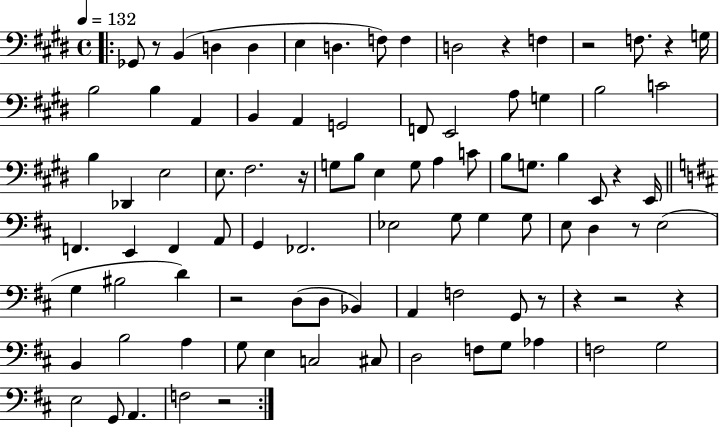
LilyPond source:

{
  \clef bass
  \time 4/4
  \defaultTimeSignature
  \key e \major
  \tempo 4 = 132
  \repeat volta 2 { \bar ".|:" ges,8 r8 b,4( d4 d4 | e4 d4. f8) f4 | d2 r4 f4 | r2 f8. r4 g16 | \break b2 b4 a,4 | b,4 a,4 g,2 | f,8 e,2 a8 g4 | b2 c'2 | \break b4 des,4 e2 | e8. fis2. r16 | g8 b8 e4 g8 a4 c'8 | b8 g8. b4 e,8 r4 e,16 | \break \bar "||" \break \key d \major f,4. e,4 f,4 a,8 | g,4 fes,2. | ees2 g8 g4 g8 | e8 d4 r8 e2( | \break g4 bis2 d'4) | r2 d8( d8 bes,4) | a,4 f2 g,8 r8 | r4 r2 r4 | \break b,4 b2 a4 | g8 e4 c2 cis8 | d2 f8 g8 aes4 | f2 g2 | \break e2 g,8 a,4. | f2 r2 | }
}